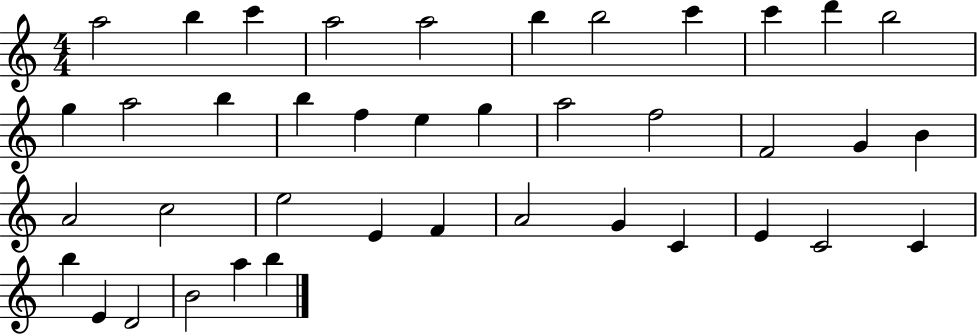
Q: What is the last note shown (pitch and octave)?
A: B5